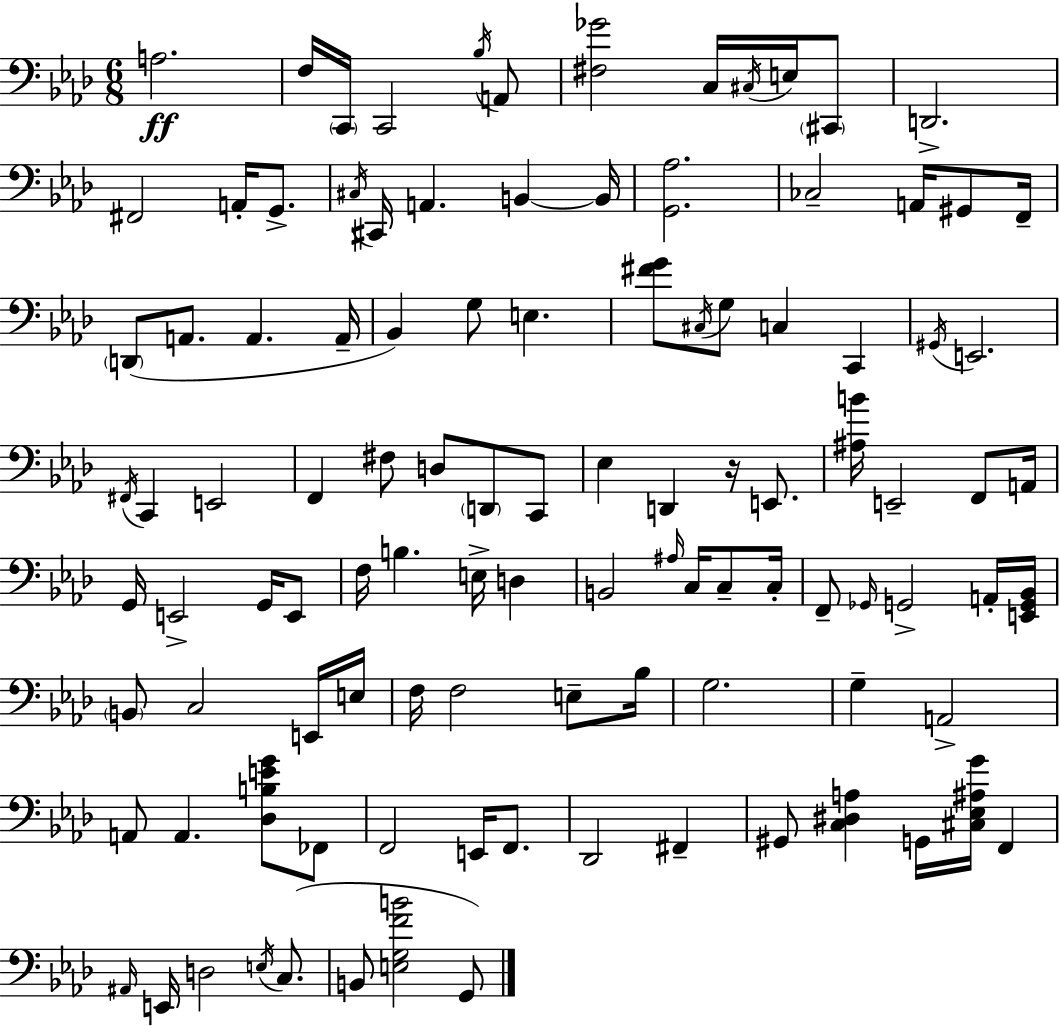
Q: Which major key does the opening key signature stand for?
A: Ab major